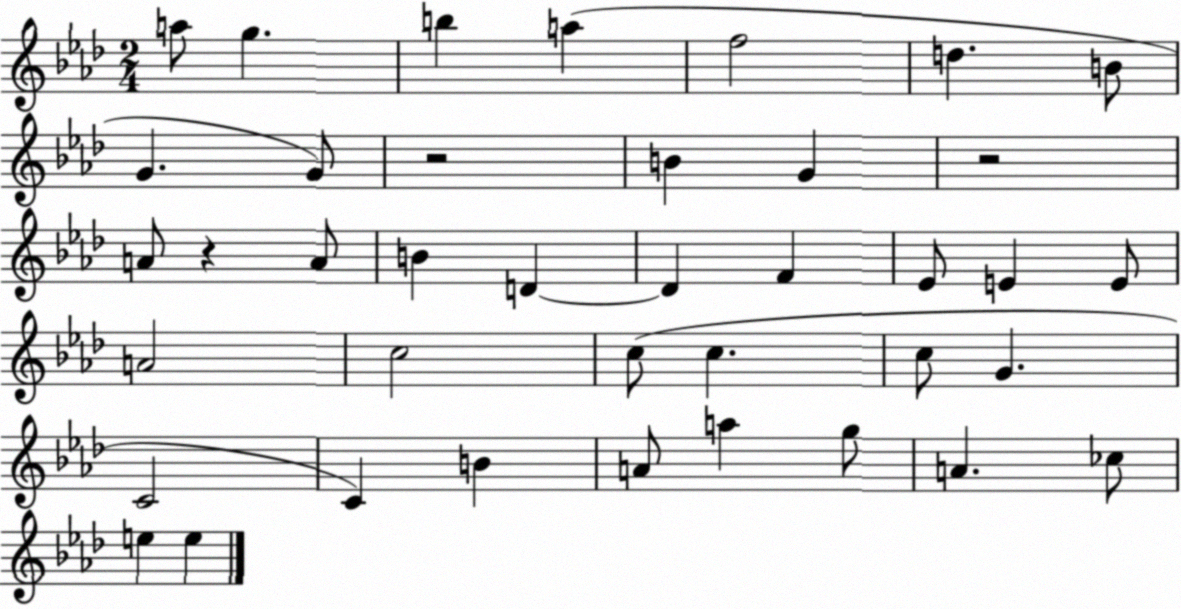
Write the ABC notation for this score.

X:1
T:
M:2/4
L:1/8
K:Ab
=a g3 | =b2 (=a2 | f4 | =d3 =B |
G3 G) | z4 | =B2 G2 | z4 |
=A z2 =A | =B2 =D2- | =D2 F2 | E =E2 =E |
=A4 | c4 | (c c3 | c G3 |
C4 | C2) =B2 | =A =a2 g | =A3 _c |
=e2 =e2 |]